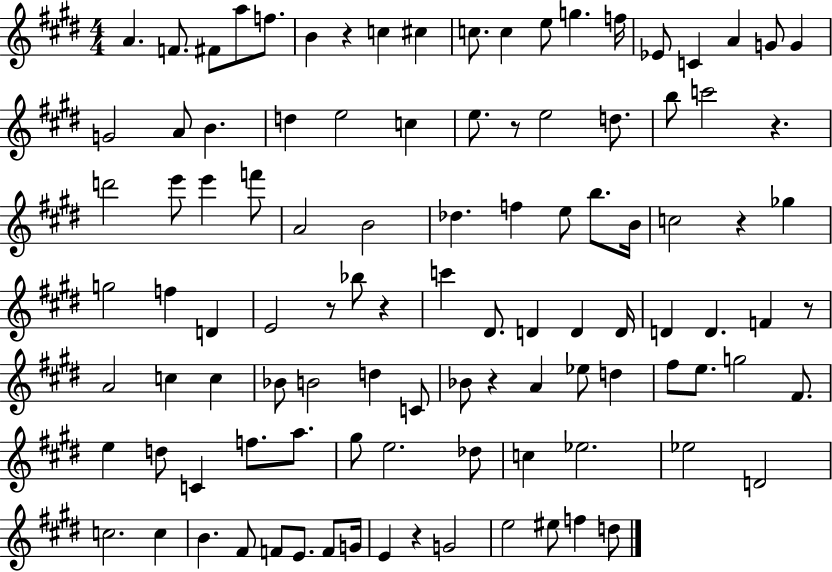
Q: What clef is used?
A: treble